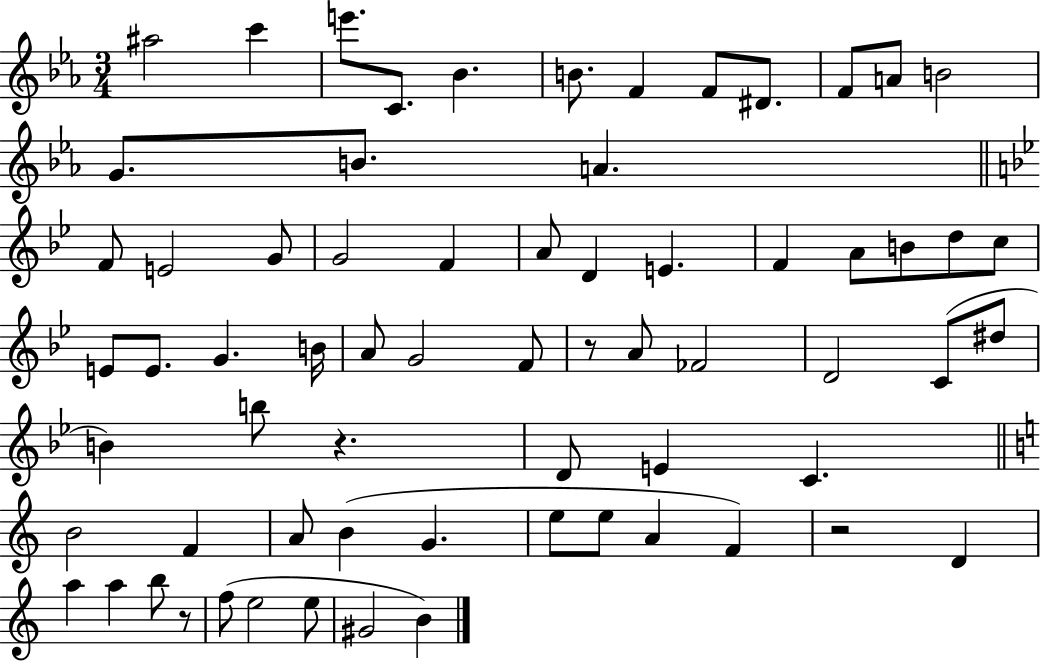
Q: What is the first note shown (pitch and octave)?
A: A#5